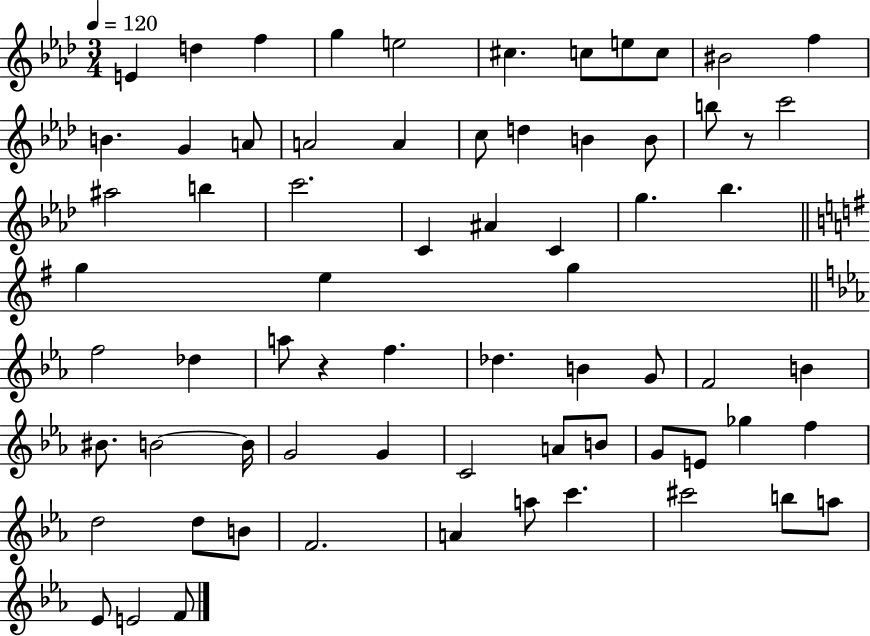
{
  \clef treble
  \numericTimeSignature
  \time 3/4
  \key aes \major
  \tempo 4 = 120
  e'4 d''4 f''4 | g''4 e''2 | cis''4. c''8 e''8 c''8 | bis'2 f''4 | \break b'4. g'4 a'8 | a'2 a'4 | c''8 d''4 b'4 b'8 | b''8 r8 c'''2 | \break ais''2 b''4 | c'''2. | c'4 ais'4 c'4 | g''4. bes''4. | \break \bar "||" \break \key e \minor g''4 e''4 g''4 | \bar "||" \break \key ees \major f''2 des''4 | a''8 r4 f''4. | des''4. b'4 g'8 | f'2 b'4 | \break bis'8. b'2~ b'16 | g'2 g'4 | c'2 a'8 b'8 | g'8 e'8 ges''4 f''4 | \break d''2 d''8 b'8 | f'2. | a'4 a''8 c'''4. | cis'''2 b''8 a''8 | \break ees'8 e'2 f'8 | \bar "|."
}